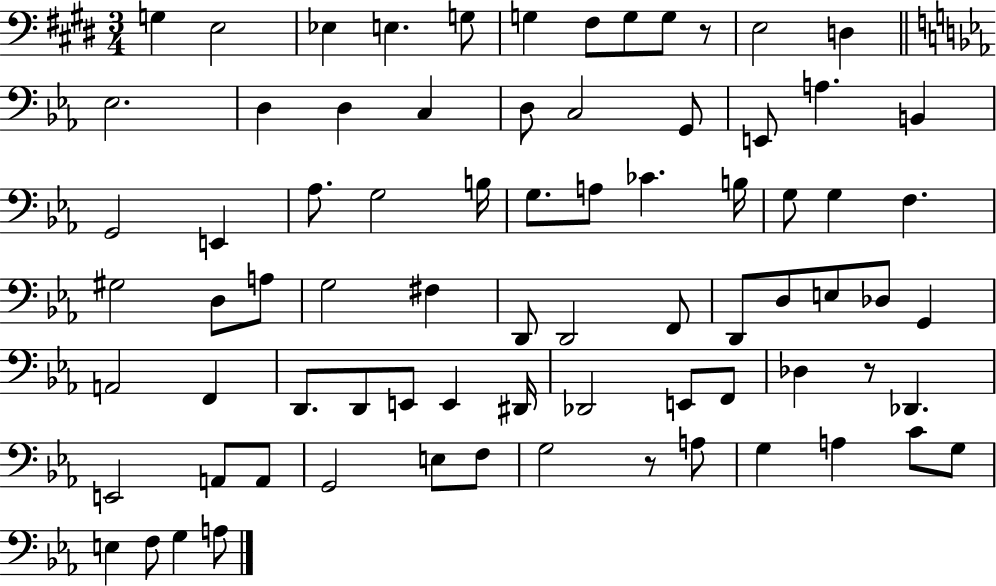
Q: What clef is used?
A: bass